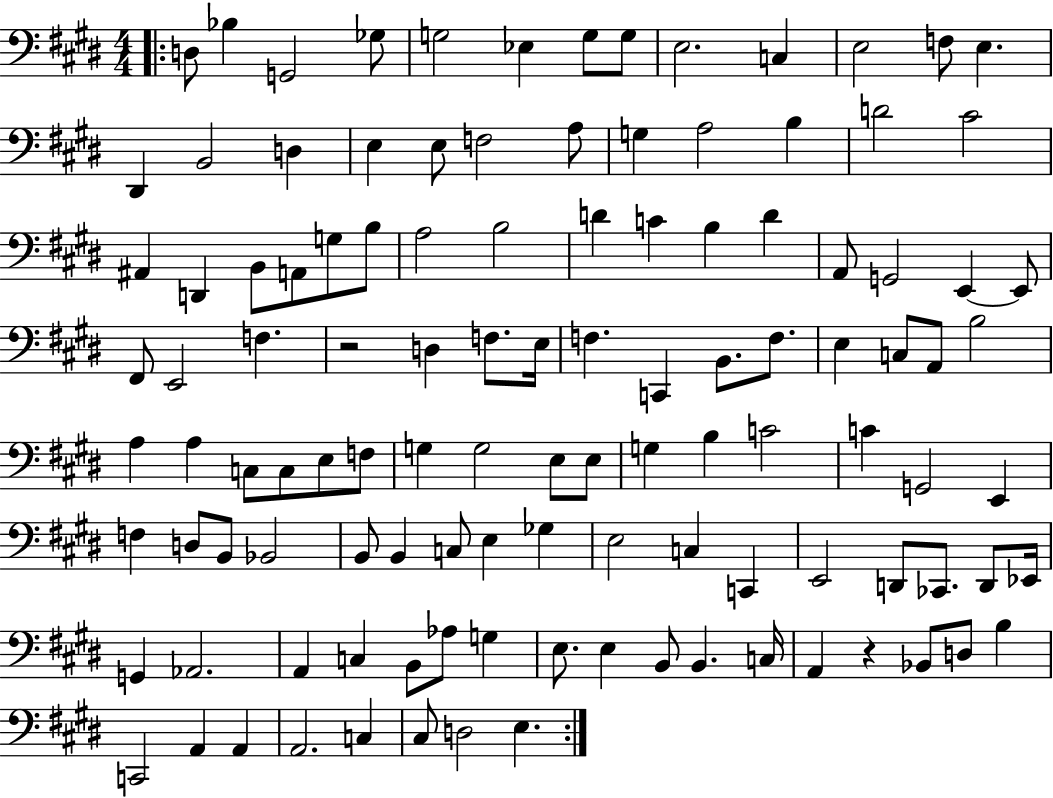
{
  \clef bass
  \numericTimeSignature
  \time 4/4
  \key e \major
  \repeat volta 2 { \bar ".|:" d8 bes4 g,2 ges8 | g2 ees4 g8 g8 | e2. c4 | e2 f8 e4. | \break dis,4 b,2 d4 | e4 e8 f2 a8 | g4 a2 b4 | d'2 cis'2 | \break ais,4 d,4 b,8 a,8 g8 b8 | a2 b2 | d'4 c'4 b4 d'4 | a,8 g,2 e,4~ e,8 | \break fis,8 e,2 f4. | r2 d4 f8. e16 | f4. c,4 b,8. f8. | e4 c8 a,8 b2 | \break a4 a4 c8 c8 e8 f8 | g4 g2 e8 e8 | g4 b4 c'2 | c'4 g,2 e,4 | \break f4 d8 b,8 bes,2 | b,8 b,4 c8 e4 ges4 | e2 c4 c,4 | e,2 d,8 ces,8. d,8 ees,16 | \break g,4 aes,2. | a,4 c4 b,8 aes8 g4 | e8. e4 b,8 b,4. c16 | a,4 r4 bes,8 d8 b4 | \break c,2 a,4 a,4 | a,2. c4 | cis8 d2 e4. | }
}